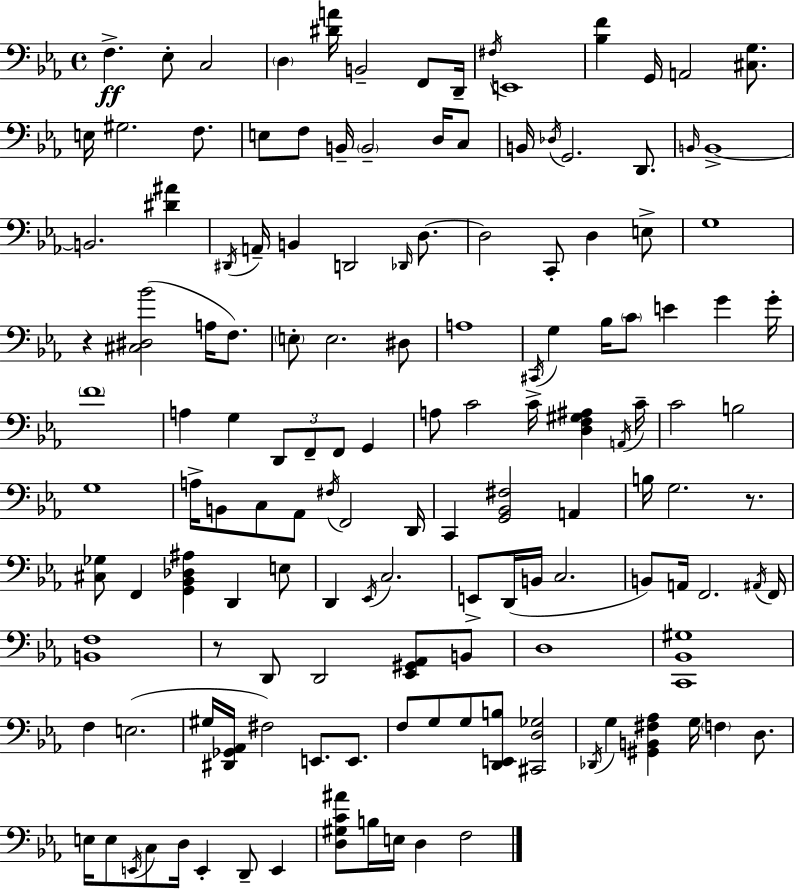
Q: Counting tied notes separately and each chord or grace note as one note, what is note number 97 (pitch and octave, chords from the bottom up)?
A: B2